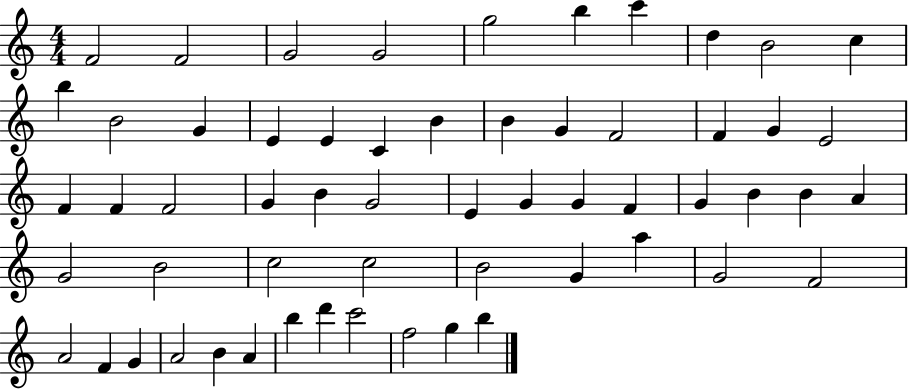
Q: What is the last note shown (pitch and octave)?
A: B5